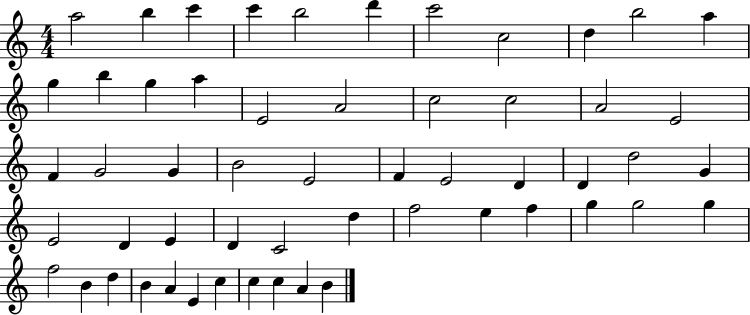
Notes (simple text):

A5/h B5/q C6/q C6/q B5/h D6/q C6/h C5/h D5/q B5/h A5/q G5/q B5/q G5/q A5/q E4/h A4/h C5/h C5/h A4/h E4/h F4/q G4/h G4/q B4/h E4/h F4/q E4/h D4/q D4/q D5/h G4/q E4/h D4/q E4/q D4/q C4/h D5/q F5/h E5/q F5/q G5/q G5/h G5/q F5/h B4/q D5/q B4/q A4/q E4/q C5/q C5/q C5/q A4/q B4/q